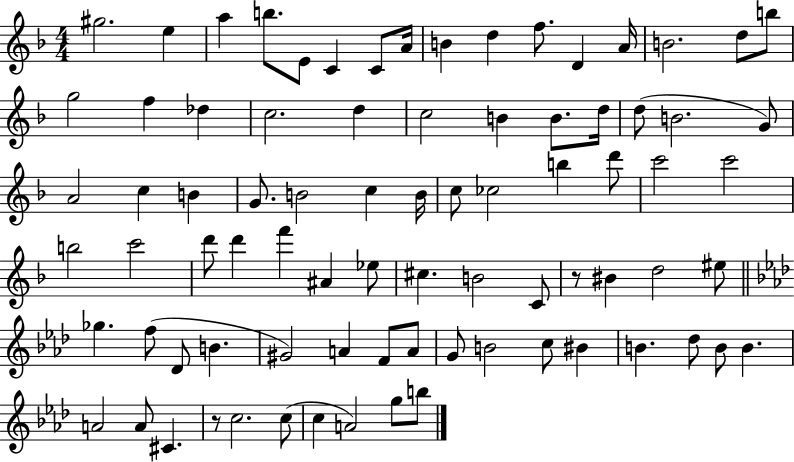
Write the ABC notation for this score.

X:1
T:
M:4/4
L:1/8
K:F
^g6 e2 | a2 =b3/2 E C2 C A/2 | =B2 d2 f3/2 D2 A/2 | =B6 d =b |
g4 f2 _d2 | c6 d2 | c4 =B2 =B3/2 d/2 | (d =B6 G) |
A4 c2 =B2 | G3/2 =B4 c2 =B/2 | c _c4 =b2 d' | c'4 c'4 |
=b4 c'4 | d' d'2 f'2 ^A2 _e | ^c3 =B4 =C | z ^B2 d4 ^e ||
K:Ab
_g3 (f D =B3 | ^G4) =A2 F =A | G =B4 c ^B2 | =B3 d =B =B3 |
=A4 =A ^C3 | z c6 (c | c2 =A4) g =b |]